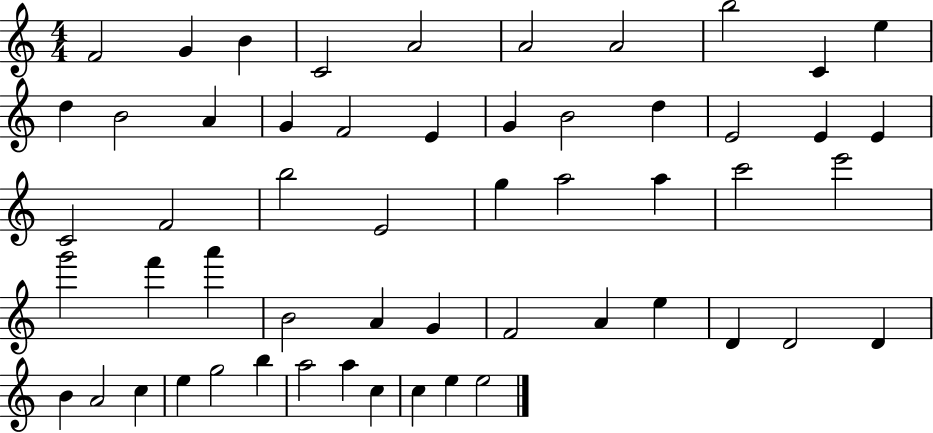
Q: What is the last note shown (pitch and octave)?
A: E5